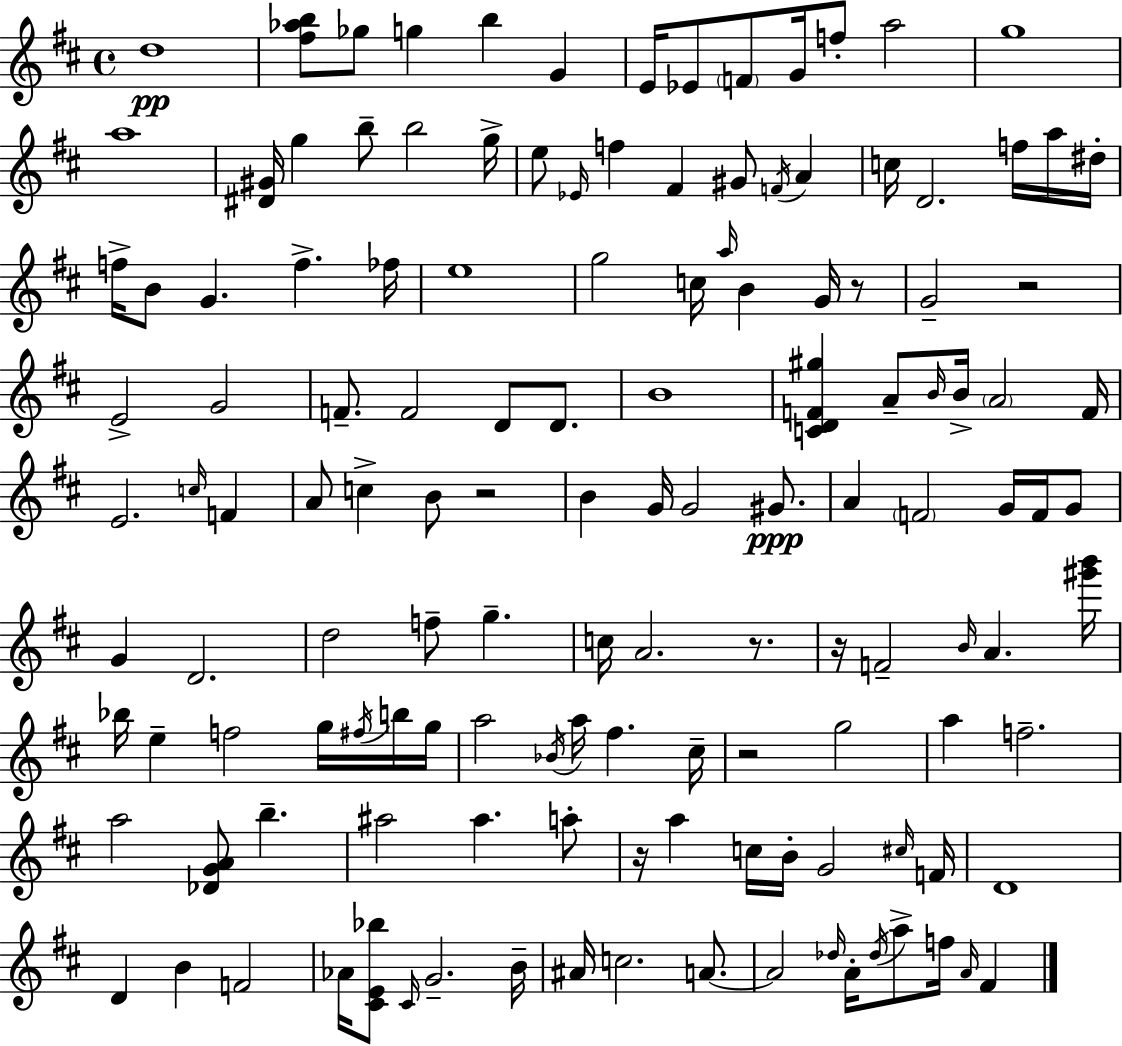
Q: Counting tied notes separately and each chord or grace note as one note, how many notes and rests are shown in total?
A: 136